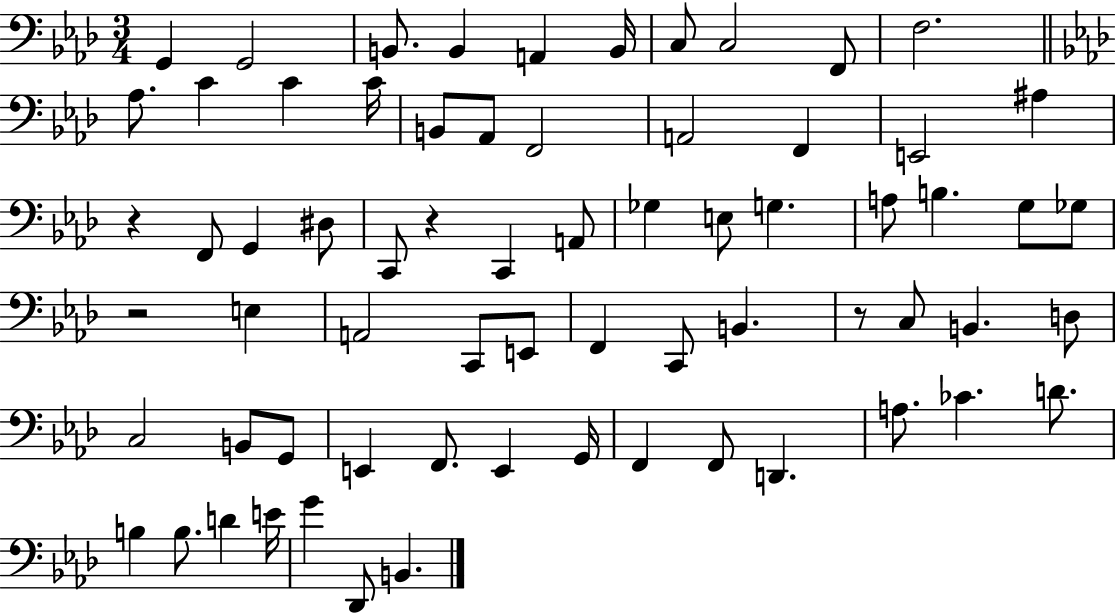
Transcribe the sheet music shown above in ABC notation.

X:1
T:
M:3/4
L:1/8
K:Ab clef=bass
G,,2 G,,4 | =B,,3/2 =B,,2 =A,,2 =B,,/2 | C, C,4 F,, | F,6 ||
K:Ab clef=bass
A,3/2 C2 C2 C/2 | =B,, A,, F,,4 | =A,,4 F,,2 | =E,,4 ^A,2 |
z2 F,, G,,2 ^D, | C,, z2 C,,2 =A,, | _G,2 =E, =G,3 | =A, =B,3 G, _G, |
z4 =E,2 | =A,,4 C,, =E,, | F,,2 C,, =B,,3 | z C, =B,,3 =D, |
C,4 =B,, G,, | =E,,2 F,,3/2 =E,,2 G,,/2 | F,,2 F,, =D,,3 | =A,3/2 _C3 =D3/2 |
=B,2 =B,3/2 =D2 =E/2 | G2 D,, =B,,3 |]